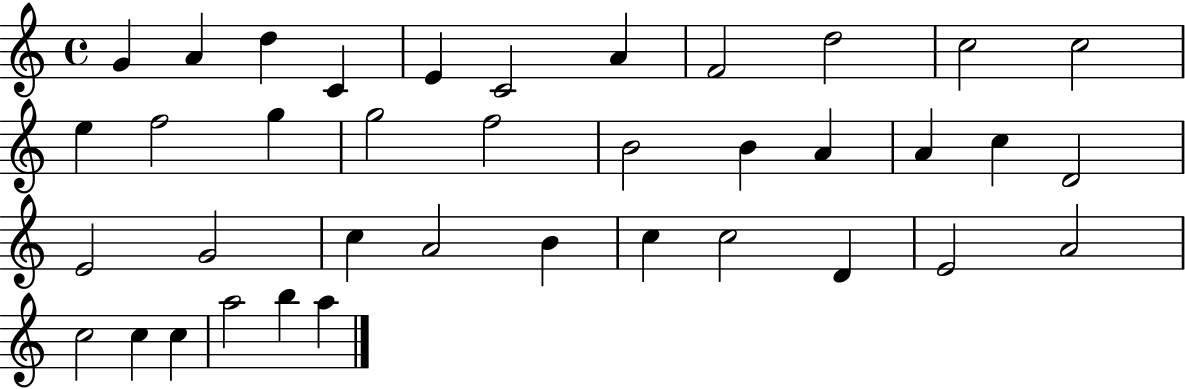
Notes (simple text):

G4/q A4/q D5/q C4/q E4/q C4/h A4/q F4/h D5/h C5/h C5/h E5/q F5/h G5/q G5/h F5/h B4/h B4/q A4/q A4/q C5/q D4/h E4/h G4/h C5/q A4/h B4/q C5/q C5/h D4/q E4/h A4/h C5/h C5/q C5/q A5/h B5/q A5/q